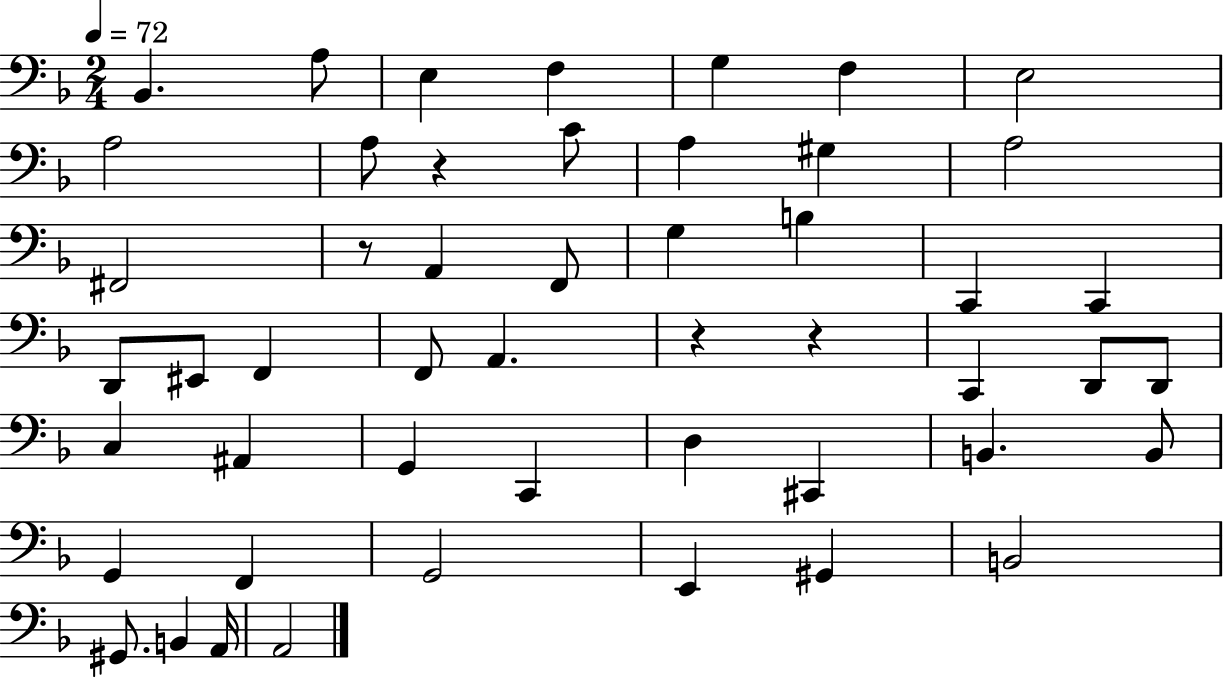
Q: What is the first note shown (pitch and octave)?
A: Bb2